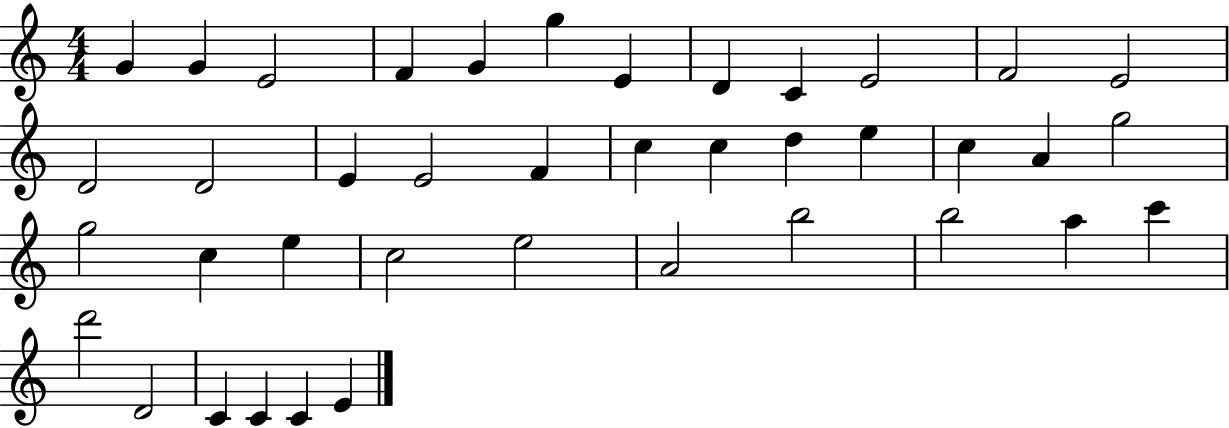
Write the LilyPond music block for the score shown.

{
  \clef treble
  \numericTimeSignature
  \time 4/4
  \key c \major
  g'4 g'4 e'2 | f'4 g'4 g''4 e'4 | d'4 c'4 e'2 | f'2 e'2 | \break d'2 d'2 | e'4 e'2 f'4 | c''4 c''4 d''4 e''4 | c''4 a'4 g''2 | \break g''2 c''4 e''4 | c''2 e''2 | a'2 b''2 | b''2 a''4 c'''4 | \break d'''2 d'2 | c'4 c'4 c'4 e'4 | \bar "|."
}